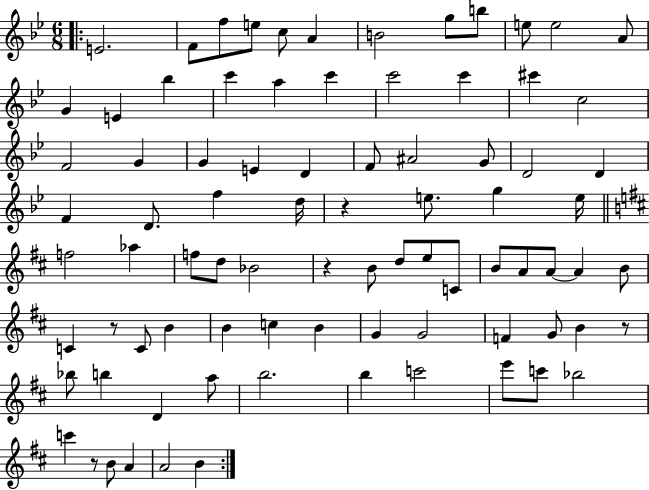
{
  \clef treble
  \numericTimeSignature
  \time 6/8
  \key bes \major
  \repeat volta 2 { \bar ".|:" e'2. | f'8 f''8 e''8 c''8 a'4 | b'2 g''8 b''8 | e''8 e''2 a'8 | \break g'4 e'4 bes''4 | c'''4 a''4 c'''4 | c'''2 c'''4 | cis'''4 c''2 | \break f'2 g'4 | g'4 e'4 d'4 | f'8 ais'2 g'8 | d'2 d'4 | \break f'4 d'8. f''4 d''16 | r4 e''8. g''4 e''16 | \bar "||" \break \key b \minor f''2 aes''4 | f''8 d''8 bes'2 | r4 b'8 d''8 e''8 c'8 | b'8 a'8 a'8~ a'4 b'8 | \break c'4 r8 c'8 b'4 | b'4 c''4 b'4 | g'4 g'2 | f'4 g'8 b'4 r8 | \break bes''8 b''4 d'4 a''8 | b''2. | b''4 c'''2 | e'''8 c'''8 bes''2 | \break c'''4 r8 b'8 a'4 | a'2 b'4 | }
}